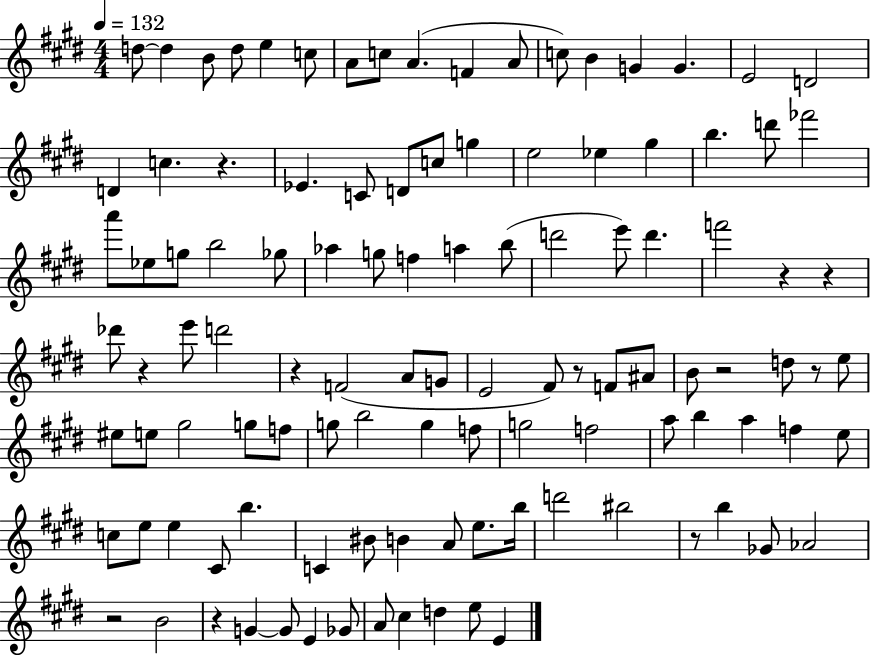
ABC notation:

X:1
T:
M:4/4
L:1/8
Q:1/4=132
K:E
=d- =d2 B =d e2 =c | A =c (A3 =F2 A | =c) B2 =G2 =G3 | E4 =D4 |
=D2 =c3 z3 | _E3 =C =D =c =g2 | e4 _e2 g2 | b3 =d' _f'4 |
a' _e =g b4 _g | _a2 =g =f2 =a2 (b | =d'4 e') =d'3 | =f'4 z2 z2 |
_d' z2 e' =d'4 | z2 (=F4 A =G | E4 F) z =F ^A | B z4 =d z e |
^e =e g4 =g =f | =g b4 =g2 =f | =g4 =f4 | a b2 a2 =f2 e |
=c e e2 ^C b3 | =C2 ^B =B2 A e3/2 =b/2 | =d'4 ^b4 | z b2 _G _A4 |
z4 B4 | z2 =G2- =G E2 _G | A c2 =d2 e E2 |]